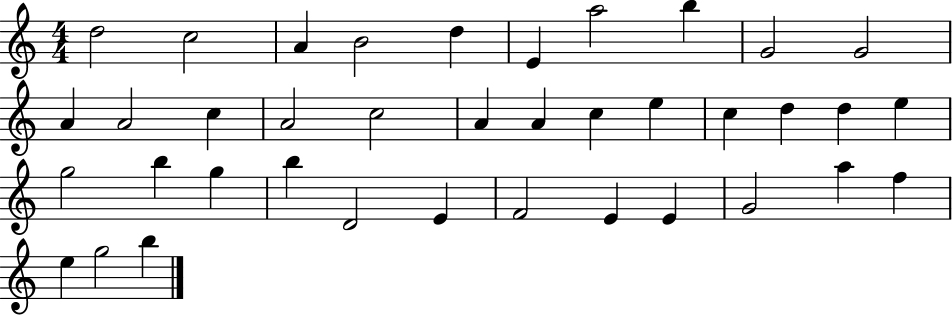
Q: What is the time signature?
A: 4/4